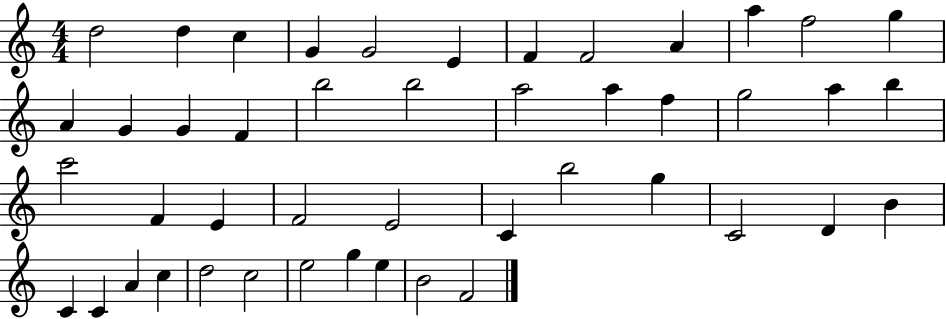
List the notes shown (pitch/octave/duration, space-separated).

D5/h D5/q C5/q G4/q G4/h E4/q F4/q F4/h A4/q A5/q F5/h G5/q A4/q G4/q G4/q F4/q B5/h B5/h A5/h A5/q F5/q G5/h A5/q B5/q C6/h F4/q E4/q F4/h E4/h C4/q B5/h G5/q C4/h D4/q B4/q C4/q C4/q A4/q C5/q D5/h C5/h E5/h G5/q E5/q B4/h F4/h